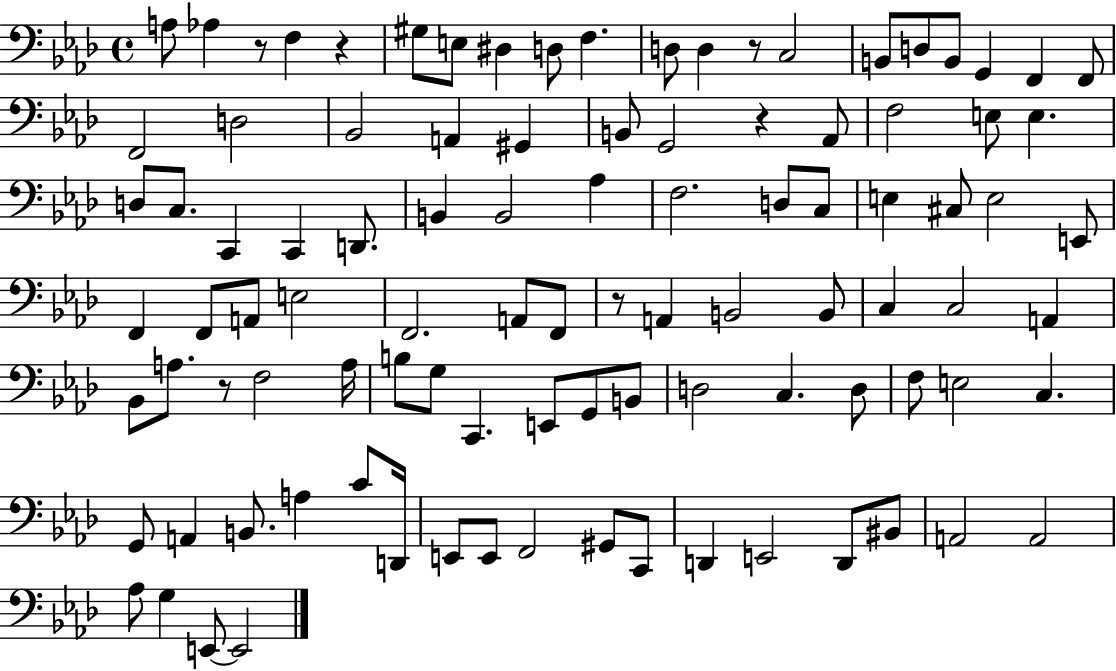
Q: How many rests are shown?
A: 6